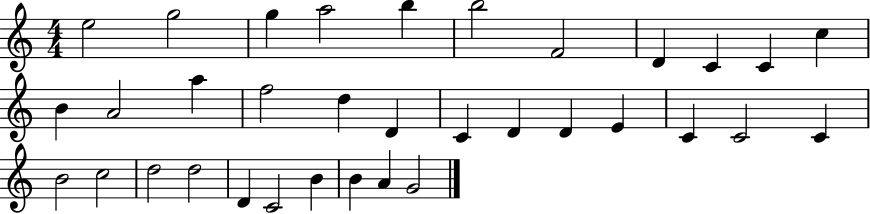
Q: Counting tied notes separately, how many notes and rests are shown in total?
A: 34